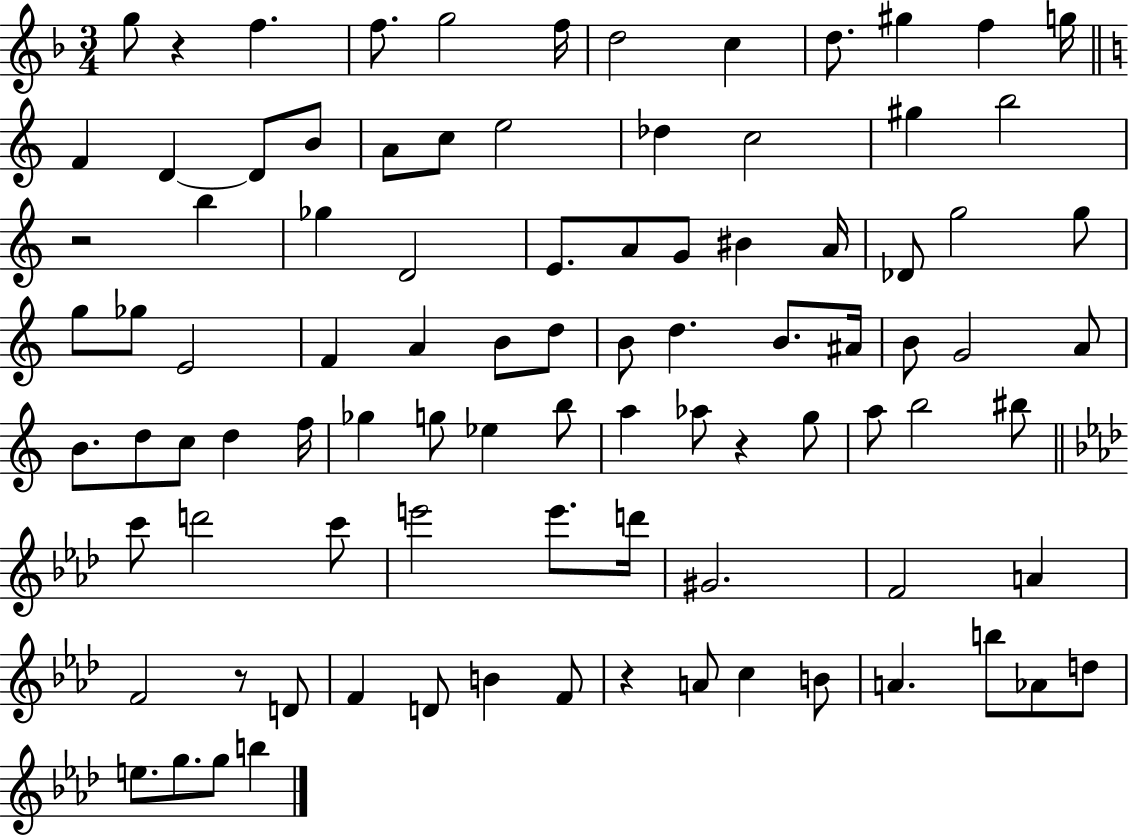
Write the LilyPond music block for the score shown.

{
  \clef treble
  \numericTimeSignature
  \time 3/4
  \key f \major
  g''8 r4 f''4. | f''8. g''2 f''16 | d''2 c''4 | d''8. gis''4 f''4 g''16 | \break \bar "||" \break \key a \minor f'4 d'4~ d'8 b'8 | a'8 c''8 e''2 | des''4 c''2 | gis''4 b''2 | \break r2 b''4 | ges''4 d'2 | e'8. a'8 g'8 bis'4 a'16 | des'8 g''2 g''8 | \break g''8 ges''8 e'2 | f'4 a'4 b'8 d''8 | b'8 d''4. b'8. ais'16 | b'8 g'2 a'8 | \break b'8. d''8 c''8 d''4 f''16 | ges''4 g''8 ees''4 b''8 | a''4 aes''8 r4 g''8 | a''8 b''2 bis''8 | \break \bar "||" \break \key aes \major c'''8 d'''2 c'''8 | e'''2 e'''8. d'''16 | gis'2. | f'2 a'4 | \break f'2 r8 d'8 | f'4 d'8 b'4 f'8 | r4 a'8 c''4 b'8 | a'4. b''8 aes'8 d''8 | \break e''8. g''8. g''8 b''4 | \bar "|."
}